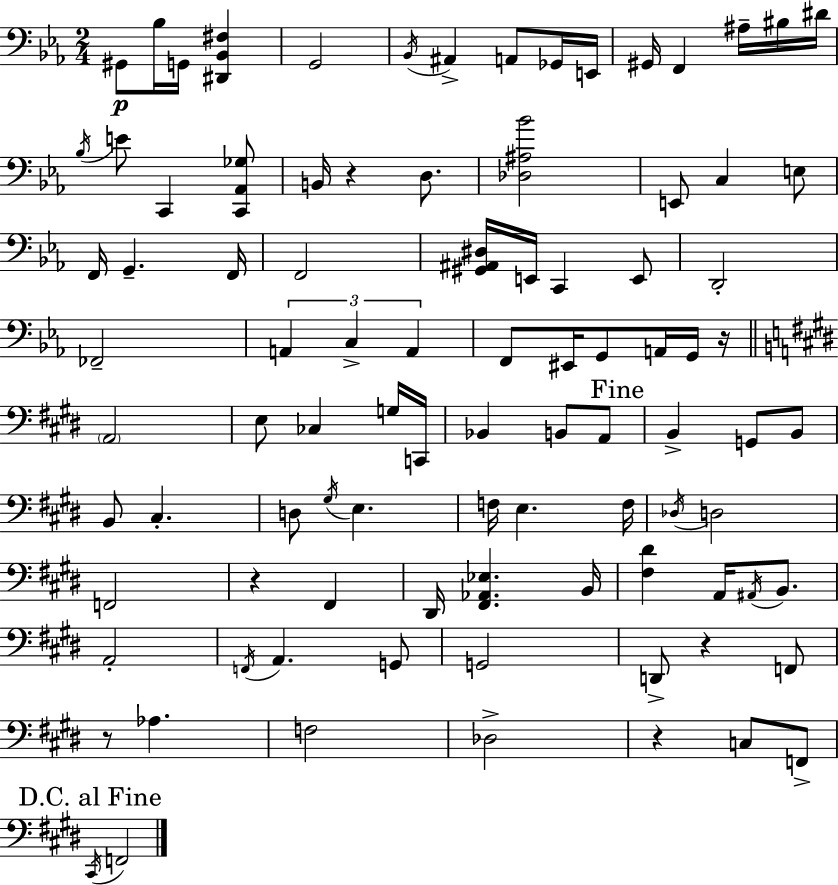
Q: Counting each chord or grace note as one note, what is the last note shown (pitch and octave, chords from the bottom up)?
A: F2